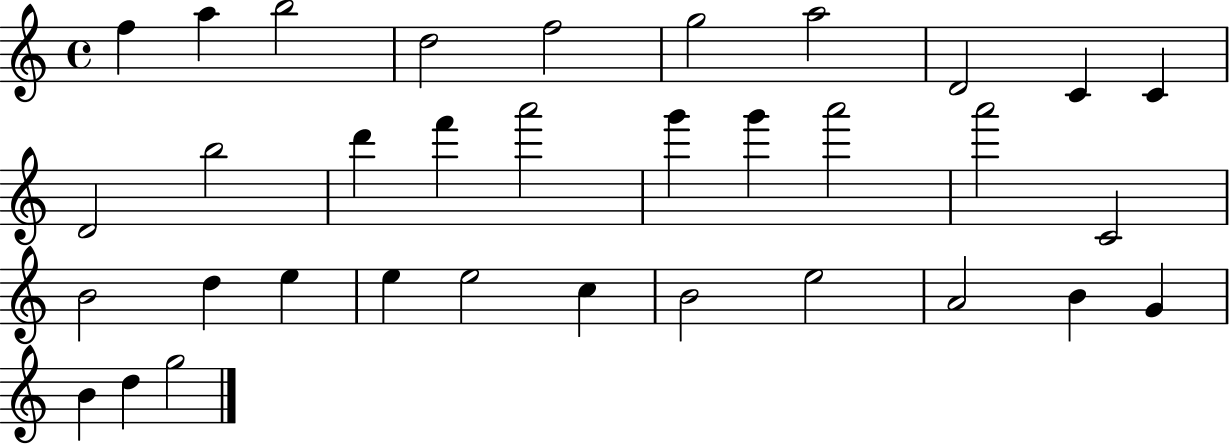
X:1
T:
M:C
L:1/8
K:C
f2 a2 b4 | d4 f4 | g4 a4 | D4 C2 C2 |
D4 b4 | d'2 f'2 a'4 | g'2 g'2 a'4 | a'4 C4 |
B4 d2 e2 | e2 e4 c2 | B4 e4 | A4 B2 G2 |
B2 d2 g4 |]